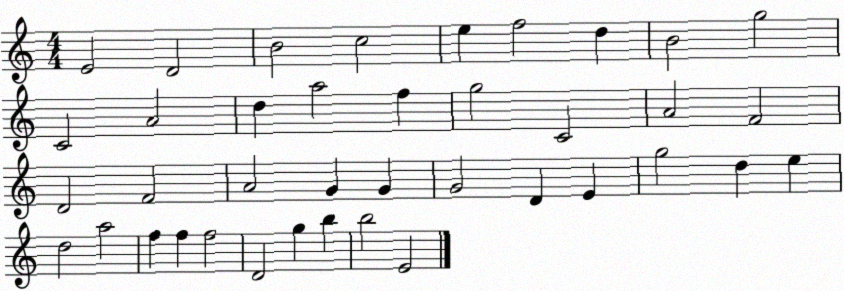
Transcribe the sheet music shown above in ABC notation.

X:1
T:
M:4/4
L:1/8
K:C
E4 D4 | B4 c4 | e2 f4 d2 | B4 g4 |
C4 A4 | d2 a4 f2 | g4 C4 | A4 F4 |
D4 F4 | A4 G2 G2 | G4 D2 E2 | g4 d2 e2 |
d4 a4 | f2 f2 f4 | D4 g2 b2 | b4 E4 |]